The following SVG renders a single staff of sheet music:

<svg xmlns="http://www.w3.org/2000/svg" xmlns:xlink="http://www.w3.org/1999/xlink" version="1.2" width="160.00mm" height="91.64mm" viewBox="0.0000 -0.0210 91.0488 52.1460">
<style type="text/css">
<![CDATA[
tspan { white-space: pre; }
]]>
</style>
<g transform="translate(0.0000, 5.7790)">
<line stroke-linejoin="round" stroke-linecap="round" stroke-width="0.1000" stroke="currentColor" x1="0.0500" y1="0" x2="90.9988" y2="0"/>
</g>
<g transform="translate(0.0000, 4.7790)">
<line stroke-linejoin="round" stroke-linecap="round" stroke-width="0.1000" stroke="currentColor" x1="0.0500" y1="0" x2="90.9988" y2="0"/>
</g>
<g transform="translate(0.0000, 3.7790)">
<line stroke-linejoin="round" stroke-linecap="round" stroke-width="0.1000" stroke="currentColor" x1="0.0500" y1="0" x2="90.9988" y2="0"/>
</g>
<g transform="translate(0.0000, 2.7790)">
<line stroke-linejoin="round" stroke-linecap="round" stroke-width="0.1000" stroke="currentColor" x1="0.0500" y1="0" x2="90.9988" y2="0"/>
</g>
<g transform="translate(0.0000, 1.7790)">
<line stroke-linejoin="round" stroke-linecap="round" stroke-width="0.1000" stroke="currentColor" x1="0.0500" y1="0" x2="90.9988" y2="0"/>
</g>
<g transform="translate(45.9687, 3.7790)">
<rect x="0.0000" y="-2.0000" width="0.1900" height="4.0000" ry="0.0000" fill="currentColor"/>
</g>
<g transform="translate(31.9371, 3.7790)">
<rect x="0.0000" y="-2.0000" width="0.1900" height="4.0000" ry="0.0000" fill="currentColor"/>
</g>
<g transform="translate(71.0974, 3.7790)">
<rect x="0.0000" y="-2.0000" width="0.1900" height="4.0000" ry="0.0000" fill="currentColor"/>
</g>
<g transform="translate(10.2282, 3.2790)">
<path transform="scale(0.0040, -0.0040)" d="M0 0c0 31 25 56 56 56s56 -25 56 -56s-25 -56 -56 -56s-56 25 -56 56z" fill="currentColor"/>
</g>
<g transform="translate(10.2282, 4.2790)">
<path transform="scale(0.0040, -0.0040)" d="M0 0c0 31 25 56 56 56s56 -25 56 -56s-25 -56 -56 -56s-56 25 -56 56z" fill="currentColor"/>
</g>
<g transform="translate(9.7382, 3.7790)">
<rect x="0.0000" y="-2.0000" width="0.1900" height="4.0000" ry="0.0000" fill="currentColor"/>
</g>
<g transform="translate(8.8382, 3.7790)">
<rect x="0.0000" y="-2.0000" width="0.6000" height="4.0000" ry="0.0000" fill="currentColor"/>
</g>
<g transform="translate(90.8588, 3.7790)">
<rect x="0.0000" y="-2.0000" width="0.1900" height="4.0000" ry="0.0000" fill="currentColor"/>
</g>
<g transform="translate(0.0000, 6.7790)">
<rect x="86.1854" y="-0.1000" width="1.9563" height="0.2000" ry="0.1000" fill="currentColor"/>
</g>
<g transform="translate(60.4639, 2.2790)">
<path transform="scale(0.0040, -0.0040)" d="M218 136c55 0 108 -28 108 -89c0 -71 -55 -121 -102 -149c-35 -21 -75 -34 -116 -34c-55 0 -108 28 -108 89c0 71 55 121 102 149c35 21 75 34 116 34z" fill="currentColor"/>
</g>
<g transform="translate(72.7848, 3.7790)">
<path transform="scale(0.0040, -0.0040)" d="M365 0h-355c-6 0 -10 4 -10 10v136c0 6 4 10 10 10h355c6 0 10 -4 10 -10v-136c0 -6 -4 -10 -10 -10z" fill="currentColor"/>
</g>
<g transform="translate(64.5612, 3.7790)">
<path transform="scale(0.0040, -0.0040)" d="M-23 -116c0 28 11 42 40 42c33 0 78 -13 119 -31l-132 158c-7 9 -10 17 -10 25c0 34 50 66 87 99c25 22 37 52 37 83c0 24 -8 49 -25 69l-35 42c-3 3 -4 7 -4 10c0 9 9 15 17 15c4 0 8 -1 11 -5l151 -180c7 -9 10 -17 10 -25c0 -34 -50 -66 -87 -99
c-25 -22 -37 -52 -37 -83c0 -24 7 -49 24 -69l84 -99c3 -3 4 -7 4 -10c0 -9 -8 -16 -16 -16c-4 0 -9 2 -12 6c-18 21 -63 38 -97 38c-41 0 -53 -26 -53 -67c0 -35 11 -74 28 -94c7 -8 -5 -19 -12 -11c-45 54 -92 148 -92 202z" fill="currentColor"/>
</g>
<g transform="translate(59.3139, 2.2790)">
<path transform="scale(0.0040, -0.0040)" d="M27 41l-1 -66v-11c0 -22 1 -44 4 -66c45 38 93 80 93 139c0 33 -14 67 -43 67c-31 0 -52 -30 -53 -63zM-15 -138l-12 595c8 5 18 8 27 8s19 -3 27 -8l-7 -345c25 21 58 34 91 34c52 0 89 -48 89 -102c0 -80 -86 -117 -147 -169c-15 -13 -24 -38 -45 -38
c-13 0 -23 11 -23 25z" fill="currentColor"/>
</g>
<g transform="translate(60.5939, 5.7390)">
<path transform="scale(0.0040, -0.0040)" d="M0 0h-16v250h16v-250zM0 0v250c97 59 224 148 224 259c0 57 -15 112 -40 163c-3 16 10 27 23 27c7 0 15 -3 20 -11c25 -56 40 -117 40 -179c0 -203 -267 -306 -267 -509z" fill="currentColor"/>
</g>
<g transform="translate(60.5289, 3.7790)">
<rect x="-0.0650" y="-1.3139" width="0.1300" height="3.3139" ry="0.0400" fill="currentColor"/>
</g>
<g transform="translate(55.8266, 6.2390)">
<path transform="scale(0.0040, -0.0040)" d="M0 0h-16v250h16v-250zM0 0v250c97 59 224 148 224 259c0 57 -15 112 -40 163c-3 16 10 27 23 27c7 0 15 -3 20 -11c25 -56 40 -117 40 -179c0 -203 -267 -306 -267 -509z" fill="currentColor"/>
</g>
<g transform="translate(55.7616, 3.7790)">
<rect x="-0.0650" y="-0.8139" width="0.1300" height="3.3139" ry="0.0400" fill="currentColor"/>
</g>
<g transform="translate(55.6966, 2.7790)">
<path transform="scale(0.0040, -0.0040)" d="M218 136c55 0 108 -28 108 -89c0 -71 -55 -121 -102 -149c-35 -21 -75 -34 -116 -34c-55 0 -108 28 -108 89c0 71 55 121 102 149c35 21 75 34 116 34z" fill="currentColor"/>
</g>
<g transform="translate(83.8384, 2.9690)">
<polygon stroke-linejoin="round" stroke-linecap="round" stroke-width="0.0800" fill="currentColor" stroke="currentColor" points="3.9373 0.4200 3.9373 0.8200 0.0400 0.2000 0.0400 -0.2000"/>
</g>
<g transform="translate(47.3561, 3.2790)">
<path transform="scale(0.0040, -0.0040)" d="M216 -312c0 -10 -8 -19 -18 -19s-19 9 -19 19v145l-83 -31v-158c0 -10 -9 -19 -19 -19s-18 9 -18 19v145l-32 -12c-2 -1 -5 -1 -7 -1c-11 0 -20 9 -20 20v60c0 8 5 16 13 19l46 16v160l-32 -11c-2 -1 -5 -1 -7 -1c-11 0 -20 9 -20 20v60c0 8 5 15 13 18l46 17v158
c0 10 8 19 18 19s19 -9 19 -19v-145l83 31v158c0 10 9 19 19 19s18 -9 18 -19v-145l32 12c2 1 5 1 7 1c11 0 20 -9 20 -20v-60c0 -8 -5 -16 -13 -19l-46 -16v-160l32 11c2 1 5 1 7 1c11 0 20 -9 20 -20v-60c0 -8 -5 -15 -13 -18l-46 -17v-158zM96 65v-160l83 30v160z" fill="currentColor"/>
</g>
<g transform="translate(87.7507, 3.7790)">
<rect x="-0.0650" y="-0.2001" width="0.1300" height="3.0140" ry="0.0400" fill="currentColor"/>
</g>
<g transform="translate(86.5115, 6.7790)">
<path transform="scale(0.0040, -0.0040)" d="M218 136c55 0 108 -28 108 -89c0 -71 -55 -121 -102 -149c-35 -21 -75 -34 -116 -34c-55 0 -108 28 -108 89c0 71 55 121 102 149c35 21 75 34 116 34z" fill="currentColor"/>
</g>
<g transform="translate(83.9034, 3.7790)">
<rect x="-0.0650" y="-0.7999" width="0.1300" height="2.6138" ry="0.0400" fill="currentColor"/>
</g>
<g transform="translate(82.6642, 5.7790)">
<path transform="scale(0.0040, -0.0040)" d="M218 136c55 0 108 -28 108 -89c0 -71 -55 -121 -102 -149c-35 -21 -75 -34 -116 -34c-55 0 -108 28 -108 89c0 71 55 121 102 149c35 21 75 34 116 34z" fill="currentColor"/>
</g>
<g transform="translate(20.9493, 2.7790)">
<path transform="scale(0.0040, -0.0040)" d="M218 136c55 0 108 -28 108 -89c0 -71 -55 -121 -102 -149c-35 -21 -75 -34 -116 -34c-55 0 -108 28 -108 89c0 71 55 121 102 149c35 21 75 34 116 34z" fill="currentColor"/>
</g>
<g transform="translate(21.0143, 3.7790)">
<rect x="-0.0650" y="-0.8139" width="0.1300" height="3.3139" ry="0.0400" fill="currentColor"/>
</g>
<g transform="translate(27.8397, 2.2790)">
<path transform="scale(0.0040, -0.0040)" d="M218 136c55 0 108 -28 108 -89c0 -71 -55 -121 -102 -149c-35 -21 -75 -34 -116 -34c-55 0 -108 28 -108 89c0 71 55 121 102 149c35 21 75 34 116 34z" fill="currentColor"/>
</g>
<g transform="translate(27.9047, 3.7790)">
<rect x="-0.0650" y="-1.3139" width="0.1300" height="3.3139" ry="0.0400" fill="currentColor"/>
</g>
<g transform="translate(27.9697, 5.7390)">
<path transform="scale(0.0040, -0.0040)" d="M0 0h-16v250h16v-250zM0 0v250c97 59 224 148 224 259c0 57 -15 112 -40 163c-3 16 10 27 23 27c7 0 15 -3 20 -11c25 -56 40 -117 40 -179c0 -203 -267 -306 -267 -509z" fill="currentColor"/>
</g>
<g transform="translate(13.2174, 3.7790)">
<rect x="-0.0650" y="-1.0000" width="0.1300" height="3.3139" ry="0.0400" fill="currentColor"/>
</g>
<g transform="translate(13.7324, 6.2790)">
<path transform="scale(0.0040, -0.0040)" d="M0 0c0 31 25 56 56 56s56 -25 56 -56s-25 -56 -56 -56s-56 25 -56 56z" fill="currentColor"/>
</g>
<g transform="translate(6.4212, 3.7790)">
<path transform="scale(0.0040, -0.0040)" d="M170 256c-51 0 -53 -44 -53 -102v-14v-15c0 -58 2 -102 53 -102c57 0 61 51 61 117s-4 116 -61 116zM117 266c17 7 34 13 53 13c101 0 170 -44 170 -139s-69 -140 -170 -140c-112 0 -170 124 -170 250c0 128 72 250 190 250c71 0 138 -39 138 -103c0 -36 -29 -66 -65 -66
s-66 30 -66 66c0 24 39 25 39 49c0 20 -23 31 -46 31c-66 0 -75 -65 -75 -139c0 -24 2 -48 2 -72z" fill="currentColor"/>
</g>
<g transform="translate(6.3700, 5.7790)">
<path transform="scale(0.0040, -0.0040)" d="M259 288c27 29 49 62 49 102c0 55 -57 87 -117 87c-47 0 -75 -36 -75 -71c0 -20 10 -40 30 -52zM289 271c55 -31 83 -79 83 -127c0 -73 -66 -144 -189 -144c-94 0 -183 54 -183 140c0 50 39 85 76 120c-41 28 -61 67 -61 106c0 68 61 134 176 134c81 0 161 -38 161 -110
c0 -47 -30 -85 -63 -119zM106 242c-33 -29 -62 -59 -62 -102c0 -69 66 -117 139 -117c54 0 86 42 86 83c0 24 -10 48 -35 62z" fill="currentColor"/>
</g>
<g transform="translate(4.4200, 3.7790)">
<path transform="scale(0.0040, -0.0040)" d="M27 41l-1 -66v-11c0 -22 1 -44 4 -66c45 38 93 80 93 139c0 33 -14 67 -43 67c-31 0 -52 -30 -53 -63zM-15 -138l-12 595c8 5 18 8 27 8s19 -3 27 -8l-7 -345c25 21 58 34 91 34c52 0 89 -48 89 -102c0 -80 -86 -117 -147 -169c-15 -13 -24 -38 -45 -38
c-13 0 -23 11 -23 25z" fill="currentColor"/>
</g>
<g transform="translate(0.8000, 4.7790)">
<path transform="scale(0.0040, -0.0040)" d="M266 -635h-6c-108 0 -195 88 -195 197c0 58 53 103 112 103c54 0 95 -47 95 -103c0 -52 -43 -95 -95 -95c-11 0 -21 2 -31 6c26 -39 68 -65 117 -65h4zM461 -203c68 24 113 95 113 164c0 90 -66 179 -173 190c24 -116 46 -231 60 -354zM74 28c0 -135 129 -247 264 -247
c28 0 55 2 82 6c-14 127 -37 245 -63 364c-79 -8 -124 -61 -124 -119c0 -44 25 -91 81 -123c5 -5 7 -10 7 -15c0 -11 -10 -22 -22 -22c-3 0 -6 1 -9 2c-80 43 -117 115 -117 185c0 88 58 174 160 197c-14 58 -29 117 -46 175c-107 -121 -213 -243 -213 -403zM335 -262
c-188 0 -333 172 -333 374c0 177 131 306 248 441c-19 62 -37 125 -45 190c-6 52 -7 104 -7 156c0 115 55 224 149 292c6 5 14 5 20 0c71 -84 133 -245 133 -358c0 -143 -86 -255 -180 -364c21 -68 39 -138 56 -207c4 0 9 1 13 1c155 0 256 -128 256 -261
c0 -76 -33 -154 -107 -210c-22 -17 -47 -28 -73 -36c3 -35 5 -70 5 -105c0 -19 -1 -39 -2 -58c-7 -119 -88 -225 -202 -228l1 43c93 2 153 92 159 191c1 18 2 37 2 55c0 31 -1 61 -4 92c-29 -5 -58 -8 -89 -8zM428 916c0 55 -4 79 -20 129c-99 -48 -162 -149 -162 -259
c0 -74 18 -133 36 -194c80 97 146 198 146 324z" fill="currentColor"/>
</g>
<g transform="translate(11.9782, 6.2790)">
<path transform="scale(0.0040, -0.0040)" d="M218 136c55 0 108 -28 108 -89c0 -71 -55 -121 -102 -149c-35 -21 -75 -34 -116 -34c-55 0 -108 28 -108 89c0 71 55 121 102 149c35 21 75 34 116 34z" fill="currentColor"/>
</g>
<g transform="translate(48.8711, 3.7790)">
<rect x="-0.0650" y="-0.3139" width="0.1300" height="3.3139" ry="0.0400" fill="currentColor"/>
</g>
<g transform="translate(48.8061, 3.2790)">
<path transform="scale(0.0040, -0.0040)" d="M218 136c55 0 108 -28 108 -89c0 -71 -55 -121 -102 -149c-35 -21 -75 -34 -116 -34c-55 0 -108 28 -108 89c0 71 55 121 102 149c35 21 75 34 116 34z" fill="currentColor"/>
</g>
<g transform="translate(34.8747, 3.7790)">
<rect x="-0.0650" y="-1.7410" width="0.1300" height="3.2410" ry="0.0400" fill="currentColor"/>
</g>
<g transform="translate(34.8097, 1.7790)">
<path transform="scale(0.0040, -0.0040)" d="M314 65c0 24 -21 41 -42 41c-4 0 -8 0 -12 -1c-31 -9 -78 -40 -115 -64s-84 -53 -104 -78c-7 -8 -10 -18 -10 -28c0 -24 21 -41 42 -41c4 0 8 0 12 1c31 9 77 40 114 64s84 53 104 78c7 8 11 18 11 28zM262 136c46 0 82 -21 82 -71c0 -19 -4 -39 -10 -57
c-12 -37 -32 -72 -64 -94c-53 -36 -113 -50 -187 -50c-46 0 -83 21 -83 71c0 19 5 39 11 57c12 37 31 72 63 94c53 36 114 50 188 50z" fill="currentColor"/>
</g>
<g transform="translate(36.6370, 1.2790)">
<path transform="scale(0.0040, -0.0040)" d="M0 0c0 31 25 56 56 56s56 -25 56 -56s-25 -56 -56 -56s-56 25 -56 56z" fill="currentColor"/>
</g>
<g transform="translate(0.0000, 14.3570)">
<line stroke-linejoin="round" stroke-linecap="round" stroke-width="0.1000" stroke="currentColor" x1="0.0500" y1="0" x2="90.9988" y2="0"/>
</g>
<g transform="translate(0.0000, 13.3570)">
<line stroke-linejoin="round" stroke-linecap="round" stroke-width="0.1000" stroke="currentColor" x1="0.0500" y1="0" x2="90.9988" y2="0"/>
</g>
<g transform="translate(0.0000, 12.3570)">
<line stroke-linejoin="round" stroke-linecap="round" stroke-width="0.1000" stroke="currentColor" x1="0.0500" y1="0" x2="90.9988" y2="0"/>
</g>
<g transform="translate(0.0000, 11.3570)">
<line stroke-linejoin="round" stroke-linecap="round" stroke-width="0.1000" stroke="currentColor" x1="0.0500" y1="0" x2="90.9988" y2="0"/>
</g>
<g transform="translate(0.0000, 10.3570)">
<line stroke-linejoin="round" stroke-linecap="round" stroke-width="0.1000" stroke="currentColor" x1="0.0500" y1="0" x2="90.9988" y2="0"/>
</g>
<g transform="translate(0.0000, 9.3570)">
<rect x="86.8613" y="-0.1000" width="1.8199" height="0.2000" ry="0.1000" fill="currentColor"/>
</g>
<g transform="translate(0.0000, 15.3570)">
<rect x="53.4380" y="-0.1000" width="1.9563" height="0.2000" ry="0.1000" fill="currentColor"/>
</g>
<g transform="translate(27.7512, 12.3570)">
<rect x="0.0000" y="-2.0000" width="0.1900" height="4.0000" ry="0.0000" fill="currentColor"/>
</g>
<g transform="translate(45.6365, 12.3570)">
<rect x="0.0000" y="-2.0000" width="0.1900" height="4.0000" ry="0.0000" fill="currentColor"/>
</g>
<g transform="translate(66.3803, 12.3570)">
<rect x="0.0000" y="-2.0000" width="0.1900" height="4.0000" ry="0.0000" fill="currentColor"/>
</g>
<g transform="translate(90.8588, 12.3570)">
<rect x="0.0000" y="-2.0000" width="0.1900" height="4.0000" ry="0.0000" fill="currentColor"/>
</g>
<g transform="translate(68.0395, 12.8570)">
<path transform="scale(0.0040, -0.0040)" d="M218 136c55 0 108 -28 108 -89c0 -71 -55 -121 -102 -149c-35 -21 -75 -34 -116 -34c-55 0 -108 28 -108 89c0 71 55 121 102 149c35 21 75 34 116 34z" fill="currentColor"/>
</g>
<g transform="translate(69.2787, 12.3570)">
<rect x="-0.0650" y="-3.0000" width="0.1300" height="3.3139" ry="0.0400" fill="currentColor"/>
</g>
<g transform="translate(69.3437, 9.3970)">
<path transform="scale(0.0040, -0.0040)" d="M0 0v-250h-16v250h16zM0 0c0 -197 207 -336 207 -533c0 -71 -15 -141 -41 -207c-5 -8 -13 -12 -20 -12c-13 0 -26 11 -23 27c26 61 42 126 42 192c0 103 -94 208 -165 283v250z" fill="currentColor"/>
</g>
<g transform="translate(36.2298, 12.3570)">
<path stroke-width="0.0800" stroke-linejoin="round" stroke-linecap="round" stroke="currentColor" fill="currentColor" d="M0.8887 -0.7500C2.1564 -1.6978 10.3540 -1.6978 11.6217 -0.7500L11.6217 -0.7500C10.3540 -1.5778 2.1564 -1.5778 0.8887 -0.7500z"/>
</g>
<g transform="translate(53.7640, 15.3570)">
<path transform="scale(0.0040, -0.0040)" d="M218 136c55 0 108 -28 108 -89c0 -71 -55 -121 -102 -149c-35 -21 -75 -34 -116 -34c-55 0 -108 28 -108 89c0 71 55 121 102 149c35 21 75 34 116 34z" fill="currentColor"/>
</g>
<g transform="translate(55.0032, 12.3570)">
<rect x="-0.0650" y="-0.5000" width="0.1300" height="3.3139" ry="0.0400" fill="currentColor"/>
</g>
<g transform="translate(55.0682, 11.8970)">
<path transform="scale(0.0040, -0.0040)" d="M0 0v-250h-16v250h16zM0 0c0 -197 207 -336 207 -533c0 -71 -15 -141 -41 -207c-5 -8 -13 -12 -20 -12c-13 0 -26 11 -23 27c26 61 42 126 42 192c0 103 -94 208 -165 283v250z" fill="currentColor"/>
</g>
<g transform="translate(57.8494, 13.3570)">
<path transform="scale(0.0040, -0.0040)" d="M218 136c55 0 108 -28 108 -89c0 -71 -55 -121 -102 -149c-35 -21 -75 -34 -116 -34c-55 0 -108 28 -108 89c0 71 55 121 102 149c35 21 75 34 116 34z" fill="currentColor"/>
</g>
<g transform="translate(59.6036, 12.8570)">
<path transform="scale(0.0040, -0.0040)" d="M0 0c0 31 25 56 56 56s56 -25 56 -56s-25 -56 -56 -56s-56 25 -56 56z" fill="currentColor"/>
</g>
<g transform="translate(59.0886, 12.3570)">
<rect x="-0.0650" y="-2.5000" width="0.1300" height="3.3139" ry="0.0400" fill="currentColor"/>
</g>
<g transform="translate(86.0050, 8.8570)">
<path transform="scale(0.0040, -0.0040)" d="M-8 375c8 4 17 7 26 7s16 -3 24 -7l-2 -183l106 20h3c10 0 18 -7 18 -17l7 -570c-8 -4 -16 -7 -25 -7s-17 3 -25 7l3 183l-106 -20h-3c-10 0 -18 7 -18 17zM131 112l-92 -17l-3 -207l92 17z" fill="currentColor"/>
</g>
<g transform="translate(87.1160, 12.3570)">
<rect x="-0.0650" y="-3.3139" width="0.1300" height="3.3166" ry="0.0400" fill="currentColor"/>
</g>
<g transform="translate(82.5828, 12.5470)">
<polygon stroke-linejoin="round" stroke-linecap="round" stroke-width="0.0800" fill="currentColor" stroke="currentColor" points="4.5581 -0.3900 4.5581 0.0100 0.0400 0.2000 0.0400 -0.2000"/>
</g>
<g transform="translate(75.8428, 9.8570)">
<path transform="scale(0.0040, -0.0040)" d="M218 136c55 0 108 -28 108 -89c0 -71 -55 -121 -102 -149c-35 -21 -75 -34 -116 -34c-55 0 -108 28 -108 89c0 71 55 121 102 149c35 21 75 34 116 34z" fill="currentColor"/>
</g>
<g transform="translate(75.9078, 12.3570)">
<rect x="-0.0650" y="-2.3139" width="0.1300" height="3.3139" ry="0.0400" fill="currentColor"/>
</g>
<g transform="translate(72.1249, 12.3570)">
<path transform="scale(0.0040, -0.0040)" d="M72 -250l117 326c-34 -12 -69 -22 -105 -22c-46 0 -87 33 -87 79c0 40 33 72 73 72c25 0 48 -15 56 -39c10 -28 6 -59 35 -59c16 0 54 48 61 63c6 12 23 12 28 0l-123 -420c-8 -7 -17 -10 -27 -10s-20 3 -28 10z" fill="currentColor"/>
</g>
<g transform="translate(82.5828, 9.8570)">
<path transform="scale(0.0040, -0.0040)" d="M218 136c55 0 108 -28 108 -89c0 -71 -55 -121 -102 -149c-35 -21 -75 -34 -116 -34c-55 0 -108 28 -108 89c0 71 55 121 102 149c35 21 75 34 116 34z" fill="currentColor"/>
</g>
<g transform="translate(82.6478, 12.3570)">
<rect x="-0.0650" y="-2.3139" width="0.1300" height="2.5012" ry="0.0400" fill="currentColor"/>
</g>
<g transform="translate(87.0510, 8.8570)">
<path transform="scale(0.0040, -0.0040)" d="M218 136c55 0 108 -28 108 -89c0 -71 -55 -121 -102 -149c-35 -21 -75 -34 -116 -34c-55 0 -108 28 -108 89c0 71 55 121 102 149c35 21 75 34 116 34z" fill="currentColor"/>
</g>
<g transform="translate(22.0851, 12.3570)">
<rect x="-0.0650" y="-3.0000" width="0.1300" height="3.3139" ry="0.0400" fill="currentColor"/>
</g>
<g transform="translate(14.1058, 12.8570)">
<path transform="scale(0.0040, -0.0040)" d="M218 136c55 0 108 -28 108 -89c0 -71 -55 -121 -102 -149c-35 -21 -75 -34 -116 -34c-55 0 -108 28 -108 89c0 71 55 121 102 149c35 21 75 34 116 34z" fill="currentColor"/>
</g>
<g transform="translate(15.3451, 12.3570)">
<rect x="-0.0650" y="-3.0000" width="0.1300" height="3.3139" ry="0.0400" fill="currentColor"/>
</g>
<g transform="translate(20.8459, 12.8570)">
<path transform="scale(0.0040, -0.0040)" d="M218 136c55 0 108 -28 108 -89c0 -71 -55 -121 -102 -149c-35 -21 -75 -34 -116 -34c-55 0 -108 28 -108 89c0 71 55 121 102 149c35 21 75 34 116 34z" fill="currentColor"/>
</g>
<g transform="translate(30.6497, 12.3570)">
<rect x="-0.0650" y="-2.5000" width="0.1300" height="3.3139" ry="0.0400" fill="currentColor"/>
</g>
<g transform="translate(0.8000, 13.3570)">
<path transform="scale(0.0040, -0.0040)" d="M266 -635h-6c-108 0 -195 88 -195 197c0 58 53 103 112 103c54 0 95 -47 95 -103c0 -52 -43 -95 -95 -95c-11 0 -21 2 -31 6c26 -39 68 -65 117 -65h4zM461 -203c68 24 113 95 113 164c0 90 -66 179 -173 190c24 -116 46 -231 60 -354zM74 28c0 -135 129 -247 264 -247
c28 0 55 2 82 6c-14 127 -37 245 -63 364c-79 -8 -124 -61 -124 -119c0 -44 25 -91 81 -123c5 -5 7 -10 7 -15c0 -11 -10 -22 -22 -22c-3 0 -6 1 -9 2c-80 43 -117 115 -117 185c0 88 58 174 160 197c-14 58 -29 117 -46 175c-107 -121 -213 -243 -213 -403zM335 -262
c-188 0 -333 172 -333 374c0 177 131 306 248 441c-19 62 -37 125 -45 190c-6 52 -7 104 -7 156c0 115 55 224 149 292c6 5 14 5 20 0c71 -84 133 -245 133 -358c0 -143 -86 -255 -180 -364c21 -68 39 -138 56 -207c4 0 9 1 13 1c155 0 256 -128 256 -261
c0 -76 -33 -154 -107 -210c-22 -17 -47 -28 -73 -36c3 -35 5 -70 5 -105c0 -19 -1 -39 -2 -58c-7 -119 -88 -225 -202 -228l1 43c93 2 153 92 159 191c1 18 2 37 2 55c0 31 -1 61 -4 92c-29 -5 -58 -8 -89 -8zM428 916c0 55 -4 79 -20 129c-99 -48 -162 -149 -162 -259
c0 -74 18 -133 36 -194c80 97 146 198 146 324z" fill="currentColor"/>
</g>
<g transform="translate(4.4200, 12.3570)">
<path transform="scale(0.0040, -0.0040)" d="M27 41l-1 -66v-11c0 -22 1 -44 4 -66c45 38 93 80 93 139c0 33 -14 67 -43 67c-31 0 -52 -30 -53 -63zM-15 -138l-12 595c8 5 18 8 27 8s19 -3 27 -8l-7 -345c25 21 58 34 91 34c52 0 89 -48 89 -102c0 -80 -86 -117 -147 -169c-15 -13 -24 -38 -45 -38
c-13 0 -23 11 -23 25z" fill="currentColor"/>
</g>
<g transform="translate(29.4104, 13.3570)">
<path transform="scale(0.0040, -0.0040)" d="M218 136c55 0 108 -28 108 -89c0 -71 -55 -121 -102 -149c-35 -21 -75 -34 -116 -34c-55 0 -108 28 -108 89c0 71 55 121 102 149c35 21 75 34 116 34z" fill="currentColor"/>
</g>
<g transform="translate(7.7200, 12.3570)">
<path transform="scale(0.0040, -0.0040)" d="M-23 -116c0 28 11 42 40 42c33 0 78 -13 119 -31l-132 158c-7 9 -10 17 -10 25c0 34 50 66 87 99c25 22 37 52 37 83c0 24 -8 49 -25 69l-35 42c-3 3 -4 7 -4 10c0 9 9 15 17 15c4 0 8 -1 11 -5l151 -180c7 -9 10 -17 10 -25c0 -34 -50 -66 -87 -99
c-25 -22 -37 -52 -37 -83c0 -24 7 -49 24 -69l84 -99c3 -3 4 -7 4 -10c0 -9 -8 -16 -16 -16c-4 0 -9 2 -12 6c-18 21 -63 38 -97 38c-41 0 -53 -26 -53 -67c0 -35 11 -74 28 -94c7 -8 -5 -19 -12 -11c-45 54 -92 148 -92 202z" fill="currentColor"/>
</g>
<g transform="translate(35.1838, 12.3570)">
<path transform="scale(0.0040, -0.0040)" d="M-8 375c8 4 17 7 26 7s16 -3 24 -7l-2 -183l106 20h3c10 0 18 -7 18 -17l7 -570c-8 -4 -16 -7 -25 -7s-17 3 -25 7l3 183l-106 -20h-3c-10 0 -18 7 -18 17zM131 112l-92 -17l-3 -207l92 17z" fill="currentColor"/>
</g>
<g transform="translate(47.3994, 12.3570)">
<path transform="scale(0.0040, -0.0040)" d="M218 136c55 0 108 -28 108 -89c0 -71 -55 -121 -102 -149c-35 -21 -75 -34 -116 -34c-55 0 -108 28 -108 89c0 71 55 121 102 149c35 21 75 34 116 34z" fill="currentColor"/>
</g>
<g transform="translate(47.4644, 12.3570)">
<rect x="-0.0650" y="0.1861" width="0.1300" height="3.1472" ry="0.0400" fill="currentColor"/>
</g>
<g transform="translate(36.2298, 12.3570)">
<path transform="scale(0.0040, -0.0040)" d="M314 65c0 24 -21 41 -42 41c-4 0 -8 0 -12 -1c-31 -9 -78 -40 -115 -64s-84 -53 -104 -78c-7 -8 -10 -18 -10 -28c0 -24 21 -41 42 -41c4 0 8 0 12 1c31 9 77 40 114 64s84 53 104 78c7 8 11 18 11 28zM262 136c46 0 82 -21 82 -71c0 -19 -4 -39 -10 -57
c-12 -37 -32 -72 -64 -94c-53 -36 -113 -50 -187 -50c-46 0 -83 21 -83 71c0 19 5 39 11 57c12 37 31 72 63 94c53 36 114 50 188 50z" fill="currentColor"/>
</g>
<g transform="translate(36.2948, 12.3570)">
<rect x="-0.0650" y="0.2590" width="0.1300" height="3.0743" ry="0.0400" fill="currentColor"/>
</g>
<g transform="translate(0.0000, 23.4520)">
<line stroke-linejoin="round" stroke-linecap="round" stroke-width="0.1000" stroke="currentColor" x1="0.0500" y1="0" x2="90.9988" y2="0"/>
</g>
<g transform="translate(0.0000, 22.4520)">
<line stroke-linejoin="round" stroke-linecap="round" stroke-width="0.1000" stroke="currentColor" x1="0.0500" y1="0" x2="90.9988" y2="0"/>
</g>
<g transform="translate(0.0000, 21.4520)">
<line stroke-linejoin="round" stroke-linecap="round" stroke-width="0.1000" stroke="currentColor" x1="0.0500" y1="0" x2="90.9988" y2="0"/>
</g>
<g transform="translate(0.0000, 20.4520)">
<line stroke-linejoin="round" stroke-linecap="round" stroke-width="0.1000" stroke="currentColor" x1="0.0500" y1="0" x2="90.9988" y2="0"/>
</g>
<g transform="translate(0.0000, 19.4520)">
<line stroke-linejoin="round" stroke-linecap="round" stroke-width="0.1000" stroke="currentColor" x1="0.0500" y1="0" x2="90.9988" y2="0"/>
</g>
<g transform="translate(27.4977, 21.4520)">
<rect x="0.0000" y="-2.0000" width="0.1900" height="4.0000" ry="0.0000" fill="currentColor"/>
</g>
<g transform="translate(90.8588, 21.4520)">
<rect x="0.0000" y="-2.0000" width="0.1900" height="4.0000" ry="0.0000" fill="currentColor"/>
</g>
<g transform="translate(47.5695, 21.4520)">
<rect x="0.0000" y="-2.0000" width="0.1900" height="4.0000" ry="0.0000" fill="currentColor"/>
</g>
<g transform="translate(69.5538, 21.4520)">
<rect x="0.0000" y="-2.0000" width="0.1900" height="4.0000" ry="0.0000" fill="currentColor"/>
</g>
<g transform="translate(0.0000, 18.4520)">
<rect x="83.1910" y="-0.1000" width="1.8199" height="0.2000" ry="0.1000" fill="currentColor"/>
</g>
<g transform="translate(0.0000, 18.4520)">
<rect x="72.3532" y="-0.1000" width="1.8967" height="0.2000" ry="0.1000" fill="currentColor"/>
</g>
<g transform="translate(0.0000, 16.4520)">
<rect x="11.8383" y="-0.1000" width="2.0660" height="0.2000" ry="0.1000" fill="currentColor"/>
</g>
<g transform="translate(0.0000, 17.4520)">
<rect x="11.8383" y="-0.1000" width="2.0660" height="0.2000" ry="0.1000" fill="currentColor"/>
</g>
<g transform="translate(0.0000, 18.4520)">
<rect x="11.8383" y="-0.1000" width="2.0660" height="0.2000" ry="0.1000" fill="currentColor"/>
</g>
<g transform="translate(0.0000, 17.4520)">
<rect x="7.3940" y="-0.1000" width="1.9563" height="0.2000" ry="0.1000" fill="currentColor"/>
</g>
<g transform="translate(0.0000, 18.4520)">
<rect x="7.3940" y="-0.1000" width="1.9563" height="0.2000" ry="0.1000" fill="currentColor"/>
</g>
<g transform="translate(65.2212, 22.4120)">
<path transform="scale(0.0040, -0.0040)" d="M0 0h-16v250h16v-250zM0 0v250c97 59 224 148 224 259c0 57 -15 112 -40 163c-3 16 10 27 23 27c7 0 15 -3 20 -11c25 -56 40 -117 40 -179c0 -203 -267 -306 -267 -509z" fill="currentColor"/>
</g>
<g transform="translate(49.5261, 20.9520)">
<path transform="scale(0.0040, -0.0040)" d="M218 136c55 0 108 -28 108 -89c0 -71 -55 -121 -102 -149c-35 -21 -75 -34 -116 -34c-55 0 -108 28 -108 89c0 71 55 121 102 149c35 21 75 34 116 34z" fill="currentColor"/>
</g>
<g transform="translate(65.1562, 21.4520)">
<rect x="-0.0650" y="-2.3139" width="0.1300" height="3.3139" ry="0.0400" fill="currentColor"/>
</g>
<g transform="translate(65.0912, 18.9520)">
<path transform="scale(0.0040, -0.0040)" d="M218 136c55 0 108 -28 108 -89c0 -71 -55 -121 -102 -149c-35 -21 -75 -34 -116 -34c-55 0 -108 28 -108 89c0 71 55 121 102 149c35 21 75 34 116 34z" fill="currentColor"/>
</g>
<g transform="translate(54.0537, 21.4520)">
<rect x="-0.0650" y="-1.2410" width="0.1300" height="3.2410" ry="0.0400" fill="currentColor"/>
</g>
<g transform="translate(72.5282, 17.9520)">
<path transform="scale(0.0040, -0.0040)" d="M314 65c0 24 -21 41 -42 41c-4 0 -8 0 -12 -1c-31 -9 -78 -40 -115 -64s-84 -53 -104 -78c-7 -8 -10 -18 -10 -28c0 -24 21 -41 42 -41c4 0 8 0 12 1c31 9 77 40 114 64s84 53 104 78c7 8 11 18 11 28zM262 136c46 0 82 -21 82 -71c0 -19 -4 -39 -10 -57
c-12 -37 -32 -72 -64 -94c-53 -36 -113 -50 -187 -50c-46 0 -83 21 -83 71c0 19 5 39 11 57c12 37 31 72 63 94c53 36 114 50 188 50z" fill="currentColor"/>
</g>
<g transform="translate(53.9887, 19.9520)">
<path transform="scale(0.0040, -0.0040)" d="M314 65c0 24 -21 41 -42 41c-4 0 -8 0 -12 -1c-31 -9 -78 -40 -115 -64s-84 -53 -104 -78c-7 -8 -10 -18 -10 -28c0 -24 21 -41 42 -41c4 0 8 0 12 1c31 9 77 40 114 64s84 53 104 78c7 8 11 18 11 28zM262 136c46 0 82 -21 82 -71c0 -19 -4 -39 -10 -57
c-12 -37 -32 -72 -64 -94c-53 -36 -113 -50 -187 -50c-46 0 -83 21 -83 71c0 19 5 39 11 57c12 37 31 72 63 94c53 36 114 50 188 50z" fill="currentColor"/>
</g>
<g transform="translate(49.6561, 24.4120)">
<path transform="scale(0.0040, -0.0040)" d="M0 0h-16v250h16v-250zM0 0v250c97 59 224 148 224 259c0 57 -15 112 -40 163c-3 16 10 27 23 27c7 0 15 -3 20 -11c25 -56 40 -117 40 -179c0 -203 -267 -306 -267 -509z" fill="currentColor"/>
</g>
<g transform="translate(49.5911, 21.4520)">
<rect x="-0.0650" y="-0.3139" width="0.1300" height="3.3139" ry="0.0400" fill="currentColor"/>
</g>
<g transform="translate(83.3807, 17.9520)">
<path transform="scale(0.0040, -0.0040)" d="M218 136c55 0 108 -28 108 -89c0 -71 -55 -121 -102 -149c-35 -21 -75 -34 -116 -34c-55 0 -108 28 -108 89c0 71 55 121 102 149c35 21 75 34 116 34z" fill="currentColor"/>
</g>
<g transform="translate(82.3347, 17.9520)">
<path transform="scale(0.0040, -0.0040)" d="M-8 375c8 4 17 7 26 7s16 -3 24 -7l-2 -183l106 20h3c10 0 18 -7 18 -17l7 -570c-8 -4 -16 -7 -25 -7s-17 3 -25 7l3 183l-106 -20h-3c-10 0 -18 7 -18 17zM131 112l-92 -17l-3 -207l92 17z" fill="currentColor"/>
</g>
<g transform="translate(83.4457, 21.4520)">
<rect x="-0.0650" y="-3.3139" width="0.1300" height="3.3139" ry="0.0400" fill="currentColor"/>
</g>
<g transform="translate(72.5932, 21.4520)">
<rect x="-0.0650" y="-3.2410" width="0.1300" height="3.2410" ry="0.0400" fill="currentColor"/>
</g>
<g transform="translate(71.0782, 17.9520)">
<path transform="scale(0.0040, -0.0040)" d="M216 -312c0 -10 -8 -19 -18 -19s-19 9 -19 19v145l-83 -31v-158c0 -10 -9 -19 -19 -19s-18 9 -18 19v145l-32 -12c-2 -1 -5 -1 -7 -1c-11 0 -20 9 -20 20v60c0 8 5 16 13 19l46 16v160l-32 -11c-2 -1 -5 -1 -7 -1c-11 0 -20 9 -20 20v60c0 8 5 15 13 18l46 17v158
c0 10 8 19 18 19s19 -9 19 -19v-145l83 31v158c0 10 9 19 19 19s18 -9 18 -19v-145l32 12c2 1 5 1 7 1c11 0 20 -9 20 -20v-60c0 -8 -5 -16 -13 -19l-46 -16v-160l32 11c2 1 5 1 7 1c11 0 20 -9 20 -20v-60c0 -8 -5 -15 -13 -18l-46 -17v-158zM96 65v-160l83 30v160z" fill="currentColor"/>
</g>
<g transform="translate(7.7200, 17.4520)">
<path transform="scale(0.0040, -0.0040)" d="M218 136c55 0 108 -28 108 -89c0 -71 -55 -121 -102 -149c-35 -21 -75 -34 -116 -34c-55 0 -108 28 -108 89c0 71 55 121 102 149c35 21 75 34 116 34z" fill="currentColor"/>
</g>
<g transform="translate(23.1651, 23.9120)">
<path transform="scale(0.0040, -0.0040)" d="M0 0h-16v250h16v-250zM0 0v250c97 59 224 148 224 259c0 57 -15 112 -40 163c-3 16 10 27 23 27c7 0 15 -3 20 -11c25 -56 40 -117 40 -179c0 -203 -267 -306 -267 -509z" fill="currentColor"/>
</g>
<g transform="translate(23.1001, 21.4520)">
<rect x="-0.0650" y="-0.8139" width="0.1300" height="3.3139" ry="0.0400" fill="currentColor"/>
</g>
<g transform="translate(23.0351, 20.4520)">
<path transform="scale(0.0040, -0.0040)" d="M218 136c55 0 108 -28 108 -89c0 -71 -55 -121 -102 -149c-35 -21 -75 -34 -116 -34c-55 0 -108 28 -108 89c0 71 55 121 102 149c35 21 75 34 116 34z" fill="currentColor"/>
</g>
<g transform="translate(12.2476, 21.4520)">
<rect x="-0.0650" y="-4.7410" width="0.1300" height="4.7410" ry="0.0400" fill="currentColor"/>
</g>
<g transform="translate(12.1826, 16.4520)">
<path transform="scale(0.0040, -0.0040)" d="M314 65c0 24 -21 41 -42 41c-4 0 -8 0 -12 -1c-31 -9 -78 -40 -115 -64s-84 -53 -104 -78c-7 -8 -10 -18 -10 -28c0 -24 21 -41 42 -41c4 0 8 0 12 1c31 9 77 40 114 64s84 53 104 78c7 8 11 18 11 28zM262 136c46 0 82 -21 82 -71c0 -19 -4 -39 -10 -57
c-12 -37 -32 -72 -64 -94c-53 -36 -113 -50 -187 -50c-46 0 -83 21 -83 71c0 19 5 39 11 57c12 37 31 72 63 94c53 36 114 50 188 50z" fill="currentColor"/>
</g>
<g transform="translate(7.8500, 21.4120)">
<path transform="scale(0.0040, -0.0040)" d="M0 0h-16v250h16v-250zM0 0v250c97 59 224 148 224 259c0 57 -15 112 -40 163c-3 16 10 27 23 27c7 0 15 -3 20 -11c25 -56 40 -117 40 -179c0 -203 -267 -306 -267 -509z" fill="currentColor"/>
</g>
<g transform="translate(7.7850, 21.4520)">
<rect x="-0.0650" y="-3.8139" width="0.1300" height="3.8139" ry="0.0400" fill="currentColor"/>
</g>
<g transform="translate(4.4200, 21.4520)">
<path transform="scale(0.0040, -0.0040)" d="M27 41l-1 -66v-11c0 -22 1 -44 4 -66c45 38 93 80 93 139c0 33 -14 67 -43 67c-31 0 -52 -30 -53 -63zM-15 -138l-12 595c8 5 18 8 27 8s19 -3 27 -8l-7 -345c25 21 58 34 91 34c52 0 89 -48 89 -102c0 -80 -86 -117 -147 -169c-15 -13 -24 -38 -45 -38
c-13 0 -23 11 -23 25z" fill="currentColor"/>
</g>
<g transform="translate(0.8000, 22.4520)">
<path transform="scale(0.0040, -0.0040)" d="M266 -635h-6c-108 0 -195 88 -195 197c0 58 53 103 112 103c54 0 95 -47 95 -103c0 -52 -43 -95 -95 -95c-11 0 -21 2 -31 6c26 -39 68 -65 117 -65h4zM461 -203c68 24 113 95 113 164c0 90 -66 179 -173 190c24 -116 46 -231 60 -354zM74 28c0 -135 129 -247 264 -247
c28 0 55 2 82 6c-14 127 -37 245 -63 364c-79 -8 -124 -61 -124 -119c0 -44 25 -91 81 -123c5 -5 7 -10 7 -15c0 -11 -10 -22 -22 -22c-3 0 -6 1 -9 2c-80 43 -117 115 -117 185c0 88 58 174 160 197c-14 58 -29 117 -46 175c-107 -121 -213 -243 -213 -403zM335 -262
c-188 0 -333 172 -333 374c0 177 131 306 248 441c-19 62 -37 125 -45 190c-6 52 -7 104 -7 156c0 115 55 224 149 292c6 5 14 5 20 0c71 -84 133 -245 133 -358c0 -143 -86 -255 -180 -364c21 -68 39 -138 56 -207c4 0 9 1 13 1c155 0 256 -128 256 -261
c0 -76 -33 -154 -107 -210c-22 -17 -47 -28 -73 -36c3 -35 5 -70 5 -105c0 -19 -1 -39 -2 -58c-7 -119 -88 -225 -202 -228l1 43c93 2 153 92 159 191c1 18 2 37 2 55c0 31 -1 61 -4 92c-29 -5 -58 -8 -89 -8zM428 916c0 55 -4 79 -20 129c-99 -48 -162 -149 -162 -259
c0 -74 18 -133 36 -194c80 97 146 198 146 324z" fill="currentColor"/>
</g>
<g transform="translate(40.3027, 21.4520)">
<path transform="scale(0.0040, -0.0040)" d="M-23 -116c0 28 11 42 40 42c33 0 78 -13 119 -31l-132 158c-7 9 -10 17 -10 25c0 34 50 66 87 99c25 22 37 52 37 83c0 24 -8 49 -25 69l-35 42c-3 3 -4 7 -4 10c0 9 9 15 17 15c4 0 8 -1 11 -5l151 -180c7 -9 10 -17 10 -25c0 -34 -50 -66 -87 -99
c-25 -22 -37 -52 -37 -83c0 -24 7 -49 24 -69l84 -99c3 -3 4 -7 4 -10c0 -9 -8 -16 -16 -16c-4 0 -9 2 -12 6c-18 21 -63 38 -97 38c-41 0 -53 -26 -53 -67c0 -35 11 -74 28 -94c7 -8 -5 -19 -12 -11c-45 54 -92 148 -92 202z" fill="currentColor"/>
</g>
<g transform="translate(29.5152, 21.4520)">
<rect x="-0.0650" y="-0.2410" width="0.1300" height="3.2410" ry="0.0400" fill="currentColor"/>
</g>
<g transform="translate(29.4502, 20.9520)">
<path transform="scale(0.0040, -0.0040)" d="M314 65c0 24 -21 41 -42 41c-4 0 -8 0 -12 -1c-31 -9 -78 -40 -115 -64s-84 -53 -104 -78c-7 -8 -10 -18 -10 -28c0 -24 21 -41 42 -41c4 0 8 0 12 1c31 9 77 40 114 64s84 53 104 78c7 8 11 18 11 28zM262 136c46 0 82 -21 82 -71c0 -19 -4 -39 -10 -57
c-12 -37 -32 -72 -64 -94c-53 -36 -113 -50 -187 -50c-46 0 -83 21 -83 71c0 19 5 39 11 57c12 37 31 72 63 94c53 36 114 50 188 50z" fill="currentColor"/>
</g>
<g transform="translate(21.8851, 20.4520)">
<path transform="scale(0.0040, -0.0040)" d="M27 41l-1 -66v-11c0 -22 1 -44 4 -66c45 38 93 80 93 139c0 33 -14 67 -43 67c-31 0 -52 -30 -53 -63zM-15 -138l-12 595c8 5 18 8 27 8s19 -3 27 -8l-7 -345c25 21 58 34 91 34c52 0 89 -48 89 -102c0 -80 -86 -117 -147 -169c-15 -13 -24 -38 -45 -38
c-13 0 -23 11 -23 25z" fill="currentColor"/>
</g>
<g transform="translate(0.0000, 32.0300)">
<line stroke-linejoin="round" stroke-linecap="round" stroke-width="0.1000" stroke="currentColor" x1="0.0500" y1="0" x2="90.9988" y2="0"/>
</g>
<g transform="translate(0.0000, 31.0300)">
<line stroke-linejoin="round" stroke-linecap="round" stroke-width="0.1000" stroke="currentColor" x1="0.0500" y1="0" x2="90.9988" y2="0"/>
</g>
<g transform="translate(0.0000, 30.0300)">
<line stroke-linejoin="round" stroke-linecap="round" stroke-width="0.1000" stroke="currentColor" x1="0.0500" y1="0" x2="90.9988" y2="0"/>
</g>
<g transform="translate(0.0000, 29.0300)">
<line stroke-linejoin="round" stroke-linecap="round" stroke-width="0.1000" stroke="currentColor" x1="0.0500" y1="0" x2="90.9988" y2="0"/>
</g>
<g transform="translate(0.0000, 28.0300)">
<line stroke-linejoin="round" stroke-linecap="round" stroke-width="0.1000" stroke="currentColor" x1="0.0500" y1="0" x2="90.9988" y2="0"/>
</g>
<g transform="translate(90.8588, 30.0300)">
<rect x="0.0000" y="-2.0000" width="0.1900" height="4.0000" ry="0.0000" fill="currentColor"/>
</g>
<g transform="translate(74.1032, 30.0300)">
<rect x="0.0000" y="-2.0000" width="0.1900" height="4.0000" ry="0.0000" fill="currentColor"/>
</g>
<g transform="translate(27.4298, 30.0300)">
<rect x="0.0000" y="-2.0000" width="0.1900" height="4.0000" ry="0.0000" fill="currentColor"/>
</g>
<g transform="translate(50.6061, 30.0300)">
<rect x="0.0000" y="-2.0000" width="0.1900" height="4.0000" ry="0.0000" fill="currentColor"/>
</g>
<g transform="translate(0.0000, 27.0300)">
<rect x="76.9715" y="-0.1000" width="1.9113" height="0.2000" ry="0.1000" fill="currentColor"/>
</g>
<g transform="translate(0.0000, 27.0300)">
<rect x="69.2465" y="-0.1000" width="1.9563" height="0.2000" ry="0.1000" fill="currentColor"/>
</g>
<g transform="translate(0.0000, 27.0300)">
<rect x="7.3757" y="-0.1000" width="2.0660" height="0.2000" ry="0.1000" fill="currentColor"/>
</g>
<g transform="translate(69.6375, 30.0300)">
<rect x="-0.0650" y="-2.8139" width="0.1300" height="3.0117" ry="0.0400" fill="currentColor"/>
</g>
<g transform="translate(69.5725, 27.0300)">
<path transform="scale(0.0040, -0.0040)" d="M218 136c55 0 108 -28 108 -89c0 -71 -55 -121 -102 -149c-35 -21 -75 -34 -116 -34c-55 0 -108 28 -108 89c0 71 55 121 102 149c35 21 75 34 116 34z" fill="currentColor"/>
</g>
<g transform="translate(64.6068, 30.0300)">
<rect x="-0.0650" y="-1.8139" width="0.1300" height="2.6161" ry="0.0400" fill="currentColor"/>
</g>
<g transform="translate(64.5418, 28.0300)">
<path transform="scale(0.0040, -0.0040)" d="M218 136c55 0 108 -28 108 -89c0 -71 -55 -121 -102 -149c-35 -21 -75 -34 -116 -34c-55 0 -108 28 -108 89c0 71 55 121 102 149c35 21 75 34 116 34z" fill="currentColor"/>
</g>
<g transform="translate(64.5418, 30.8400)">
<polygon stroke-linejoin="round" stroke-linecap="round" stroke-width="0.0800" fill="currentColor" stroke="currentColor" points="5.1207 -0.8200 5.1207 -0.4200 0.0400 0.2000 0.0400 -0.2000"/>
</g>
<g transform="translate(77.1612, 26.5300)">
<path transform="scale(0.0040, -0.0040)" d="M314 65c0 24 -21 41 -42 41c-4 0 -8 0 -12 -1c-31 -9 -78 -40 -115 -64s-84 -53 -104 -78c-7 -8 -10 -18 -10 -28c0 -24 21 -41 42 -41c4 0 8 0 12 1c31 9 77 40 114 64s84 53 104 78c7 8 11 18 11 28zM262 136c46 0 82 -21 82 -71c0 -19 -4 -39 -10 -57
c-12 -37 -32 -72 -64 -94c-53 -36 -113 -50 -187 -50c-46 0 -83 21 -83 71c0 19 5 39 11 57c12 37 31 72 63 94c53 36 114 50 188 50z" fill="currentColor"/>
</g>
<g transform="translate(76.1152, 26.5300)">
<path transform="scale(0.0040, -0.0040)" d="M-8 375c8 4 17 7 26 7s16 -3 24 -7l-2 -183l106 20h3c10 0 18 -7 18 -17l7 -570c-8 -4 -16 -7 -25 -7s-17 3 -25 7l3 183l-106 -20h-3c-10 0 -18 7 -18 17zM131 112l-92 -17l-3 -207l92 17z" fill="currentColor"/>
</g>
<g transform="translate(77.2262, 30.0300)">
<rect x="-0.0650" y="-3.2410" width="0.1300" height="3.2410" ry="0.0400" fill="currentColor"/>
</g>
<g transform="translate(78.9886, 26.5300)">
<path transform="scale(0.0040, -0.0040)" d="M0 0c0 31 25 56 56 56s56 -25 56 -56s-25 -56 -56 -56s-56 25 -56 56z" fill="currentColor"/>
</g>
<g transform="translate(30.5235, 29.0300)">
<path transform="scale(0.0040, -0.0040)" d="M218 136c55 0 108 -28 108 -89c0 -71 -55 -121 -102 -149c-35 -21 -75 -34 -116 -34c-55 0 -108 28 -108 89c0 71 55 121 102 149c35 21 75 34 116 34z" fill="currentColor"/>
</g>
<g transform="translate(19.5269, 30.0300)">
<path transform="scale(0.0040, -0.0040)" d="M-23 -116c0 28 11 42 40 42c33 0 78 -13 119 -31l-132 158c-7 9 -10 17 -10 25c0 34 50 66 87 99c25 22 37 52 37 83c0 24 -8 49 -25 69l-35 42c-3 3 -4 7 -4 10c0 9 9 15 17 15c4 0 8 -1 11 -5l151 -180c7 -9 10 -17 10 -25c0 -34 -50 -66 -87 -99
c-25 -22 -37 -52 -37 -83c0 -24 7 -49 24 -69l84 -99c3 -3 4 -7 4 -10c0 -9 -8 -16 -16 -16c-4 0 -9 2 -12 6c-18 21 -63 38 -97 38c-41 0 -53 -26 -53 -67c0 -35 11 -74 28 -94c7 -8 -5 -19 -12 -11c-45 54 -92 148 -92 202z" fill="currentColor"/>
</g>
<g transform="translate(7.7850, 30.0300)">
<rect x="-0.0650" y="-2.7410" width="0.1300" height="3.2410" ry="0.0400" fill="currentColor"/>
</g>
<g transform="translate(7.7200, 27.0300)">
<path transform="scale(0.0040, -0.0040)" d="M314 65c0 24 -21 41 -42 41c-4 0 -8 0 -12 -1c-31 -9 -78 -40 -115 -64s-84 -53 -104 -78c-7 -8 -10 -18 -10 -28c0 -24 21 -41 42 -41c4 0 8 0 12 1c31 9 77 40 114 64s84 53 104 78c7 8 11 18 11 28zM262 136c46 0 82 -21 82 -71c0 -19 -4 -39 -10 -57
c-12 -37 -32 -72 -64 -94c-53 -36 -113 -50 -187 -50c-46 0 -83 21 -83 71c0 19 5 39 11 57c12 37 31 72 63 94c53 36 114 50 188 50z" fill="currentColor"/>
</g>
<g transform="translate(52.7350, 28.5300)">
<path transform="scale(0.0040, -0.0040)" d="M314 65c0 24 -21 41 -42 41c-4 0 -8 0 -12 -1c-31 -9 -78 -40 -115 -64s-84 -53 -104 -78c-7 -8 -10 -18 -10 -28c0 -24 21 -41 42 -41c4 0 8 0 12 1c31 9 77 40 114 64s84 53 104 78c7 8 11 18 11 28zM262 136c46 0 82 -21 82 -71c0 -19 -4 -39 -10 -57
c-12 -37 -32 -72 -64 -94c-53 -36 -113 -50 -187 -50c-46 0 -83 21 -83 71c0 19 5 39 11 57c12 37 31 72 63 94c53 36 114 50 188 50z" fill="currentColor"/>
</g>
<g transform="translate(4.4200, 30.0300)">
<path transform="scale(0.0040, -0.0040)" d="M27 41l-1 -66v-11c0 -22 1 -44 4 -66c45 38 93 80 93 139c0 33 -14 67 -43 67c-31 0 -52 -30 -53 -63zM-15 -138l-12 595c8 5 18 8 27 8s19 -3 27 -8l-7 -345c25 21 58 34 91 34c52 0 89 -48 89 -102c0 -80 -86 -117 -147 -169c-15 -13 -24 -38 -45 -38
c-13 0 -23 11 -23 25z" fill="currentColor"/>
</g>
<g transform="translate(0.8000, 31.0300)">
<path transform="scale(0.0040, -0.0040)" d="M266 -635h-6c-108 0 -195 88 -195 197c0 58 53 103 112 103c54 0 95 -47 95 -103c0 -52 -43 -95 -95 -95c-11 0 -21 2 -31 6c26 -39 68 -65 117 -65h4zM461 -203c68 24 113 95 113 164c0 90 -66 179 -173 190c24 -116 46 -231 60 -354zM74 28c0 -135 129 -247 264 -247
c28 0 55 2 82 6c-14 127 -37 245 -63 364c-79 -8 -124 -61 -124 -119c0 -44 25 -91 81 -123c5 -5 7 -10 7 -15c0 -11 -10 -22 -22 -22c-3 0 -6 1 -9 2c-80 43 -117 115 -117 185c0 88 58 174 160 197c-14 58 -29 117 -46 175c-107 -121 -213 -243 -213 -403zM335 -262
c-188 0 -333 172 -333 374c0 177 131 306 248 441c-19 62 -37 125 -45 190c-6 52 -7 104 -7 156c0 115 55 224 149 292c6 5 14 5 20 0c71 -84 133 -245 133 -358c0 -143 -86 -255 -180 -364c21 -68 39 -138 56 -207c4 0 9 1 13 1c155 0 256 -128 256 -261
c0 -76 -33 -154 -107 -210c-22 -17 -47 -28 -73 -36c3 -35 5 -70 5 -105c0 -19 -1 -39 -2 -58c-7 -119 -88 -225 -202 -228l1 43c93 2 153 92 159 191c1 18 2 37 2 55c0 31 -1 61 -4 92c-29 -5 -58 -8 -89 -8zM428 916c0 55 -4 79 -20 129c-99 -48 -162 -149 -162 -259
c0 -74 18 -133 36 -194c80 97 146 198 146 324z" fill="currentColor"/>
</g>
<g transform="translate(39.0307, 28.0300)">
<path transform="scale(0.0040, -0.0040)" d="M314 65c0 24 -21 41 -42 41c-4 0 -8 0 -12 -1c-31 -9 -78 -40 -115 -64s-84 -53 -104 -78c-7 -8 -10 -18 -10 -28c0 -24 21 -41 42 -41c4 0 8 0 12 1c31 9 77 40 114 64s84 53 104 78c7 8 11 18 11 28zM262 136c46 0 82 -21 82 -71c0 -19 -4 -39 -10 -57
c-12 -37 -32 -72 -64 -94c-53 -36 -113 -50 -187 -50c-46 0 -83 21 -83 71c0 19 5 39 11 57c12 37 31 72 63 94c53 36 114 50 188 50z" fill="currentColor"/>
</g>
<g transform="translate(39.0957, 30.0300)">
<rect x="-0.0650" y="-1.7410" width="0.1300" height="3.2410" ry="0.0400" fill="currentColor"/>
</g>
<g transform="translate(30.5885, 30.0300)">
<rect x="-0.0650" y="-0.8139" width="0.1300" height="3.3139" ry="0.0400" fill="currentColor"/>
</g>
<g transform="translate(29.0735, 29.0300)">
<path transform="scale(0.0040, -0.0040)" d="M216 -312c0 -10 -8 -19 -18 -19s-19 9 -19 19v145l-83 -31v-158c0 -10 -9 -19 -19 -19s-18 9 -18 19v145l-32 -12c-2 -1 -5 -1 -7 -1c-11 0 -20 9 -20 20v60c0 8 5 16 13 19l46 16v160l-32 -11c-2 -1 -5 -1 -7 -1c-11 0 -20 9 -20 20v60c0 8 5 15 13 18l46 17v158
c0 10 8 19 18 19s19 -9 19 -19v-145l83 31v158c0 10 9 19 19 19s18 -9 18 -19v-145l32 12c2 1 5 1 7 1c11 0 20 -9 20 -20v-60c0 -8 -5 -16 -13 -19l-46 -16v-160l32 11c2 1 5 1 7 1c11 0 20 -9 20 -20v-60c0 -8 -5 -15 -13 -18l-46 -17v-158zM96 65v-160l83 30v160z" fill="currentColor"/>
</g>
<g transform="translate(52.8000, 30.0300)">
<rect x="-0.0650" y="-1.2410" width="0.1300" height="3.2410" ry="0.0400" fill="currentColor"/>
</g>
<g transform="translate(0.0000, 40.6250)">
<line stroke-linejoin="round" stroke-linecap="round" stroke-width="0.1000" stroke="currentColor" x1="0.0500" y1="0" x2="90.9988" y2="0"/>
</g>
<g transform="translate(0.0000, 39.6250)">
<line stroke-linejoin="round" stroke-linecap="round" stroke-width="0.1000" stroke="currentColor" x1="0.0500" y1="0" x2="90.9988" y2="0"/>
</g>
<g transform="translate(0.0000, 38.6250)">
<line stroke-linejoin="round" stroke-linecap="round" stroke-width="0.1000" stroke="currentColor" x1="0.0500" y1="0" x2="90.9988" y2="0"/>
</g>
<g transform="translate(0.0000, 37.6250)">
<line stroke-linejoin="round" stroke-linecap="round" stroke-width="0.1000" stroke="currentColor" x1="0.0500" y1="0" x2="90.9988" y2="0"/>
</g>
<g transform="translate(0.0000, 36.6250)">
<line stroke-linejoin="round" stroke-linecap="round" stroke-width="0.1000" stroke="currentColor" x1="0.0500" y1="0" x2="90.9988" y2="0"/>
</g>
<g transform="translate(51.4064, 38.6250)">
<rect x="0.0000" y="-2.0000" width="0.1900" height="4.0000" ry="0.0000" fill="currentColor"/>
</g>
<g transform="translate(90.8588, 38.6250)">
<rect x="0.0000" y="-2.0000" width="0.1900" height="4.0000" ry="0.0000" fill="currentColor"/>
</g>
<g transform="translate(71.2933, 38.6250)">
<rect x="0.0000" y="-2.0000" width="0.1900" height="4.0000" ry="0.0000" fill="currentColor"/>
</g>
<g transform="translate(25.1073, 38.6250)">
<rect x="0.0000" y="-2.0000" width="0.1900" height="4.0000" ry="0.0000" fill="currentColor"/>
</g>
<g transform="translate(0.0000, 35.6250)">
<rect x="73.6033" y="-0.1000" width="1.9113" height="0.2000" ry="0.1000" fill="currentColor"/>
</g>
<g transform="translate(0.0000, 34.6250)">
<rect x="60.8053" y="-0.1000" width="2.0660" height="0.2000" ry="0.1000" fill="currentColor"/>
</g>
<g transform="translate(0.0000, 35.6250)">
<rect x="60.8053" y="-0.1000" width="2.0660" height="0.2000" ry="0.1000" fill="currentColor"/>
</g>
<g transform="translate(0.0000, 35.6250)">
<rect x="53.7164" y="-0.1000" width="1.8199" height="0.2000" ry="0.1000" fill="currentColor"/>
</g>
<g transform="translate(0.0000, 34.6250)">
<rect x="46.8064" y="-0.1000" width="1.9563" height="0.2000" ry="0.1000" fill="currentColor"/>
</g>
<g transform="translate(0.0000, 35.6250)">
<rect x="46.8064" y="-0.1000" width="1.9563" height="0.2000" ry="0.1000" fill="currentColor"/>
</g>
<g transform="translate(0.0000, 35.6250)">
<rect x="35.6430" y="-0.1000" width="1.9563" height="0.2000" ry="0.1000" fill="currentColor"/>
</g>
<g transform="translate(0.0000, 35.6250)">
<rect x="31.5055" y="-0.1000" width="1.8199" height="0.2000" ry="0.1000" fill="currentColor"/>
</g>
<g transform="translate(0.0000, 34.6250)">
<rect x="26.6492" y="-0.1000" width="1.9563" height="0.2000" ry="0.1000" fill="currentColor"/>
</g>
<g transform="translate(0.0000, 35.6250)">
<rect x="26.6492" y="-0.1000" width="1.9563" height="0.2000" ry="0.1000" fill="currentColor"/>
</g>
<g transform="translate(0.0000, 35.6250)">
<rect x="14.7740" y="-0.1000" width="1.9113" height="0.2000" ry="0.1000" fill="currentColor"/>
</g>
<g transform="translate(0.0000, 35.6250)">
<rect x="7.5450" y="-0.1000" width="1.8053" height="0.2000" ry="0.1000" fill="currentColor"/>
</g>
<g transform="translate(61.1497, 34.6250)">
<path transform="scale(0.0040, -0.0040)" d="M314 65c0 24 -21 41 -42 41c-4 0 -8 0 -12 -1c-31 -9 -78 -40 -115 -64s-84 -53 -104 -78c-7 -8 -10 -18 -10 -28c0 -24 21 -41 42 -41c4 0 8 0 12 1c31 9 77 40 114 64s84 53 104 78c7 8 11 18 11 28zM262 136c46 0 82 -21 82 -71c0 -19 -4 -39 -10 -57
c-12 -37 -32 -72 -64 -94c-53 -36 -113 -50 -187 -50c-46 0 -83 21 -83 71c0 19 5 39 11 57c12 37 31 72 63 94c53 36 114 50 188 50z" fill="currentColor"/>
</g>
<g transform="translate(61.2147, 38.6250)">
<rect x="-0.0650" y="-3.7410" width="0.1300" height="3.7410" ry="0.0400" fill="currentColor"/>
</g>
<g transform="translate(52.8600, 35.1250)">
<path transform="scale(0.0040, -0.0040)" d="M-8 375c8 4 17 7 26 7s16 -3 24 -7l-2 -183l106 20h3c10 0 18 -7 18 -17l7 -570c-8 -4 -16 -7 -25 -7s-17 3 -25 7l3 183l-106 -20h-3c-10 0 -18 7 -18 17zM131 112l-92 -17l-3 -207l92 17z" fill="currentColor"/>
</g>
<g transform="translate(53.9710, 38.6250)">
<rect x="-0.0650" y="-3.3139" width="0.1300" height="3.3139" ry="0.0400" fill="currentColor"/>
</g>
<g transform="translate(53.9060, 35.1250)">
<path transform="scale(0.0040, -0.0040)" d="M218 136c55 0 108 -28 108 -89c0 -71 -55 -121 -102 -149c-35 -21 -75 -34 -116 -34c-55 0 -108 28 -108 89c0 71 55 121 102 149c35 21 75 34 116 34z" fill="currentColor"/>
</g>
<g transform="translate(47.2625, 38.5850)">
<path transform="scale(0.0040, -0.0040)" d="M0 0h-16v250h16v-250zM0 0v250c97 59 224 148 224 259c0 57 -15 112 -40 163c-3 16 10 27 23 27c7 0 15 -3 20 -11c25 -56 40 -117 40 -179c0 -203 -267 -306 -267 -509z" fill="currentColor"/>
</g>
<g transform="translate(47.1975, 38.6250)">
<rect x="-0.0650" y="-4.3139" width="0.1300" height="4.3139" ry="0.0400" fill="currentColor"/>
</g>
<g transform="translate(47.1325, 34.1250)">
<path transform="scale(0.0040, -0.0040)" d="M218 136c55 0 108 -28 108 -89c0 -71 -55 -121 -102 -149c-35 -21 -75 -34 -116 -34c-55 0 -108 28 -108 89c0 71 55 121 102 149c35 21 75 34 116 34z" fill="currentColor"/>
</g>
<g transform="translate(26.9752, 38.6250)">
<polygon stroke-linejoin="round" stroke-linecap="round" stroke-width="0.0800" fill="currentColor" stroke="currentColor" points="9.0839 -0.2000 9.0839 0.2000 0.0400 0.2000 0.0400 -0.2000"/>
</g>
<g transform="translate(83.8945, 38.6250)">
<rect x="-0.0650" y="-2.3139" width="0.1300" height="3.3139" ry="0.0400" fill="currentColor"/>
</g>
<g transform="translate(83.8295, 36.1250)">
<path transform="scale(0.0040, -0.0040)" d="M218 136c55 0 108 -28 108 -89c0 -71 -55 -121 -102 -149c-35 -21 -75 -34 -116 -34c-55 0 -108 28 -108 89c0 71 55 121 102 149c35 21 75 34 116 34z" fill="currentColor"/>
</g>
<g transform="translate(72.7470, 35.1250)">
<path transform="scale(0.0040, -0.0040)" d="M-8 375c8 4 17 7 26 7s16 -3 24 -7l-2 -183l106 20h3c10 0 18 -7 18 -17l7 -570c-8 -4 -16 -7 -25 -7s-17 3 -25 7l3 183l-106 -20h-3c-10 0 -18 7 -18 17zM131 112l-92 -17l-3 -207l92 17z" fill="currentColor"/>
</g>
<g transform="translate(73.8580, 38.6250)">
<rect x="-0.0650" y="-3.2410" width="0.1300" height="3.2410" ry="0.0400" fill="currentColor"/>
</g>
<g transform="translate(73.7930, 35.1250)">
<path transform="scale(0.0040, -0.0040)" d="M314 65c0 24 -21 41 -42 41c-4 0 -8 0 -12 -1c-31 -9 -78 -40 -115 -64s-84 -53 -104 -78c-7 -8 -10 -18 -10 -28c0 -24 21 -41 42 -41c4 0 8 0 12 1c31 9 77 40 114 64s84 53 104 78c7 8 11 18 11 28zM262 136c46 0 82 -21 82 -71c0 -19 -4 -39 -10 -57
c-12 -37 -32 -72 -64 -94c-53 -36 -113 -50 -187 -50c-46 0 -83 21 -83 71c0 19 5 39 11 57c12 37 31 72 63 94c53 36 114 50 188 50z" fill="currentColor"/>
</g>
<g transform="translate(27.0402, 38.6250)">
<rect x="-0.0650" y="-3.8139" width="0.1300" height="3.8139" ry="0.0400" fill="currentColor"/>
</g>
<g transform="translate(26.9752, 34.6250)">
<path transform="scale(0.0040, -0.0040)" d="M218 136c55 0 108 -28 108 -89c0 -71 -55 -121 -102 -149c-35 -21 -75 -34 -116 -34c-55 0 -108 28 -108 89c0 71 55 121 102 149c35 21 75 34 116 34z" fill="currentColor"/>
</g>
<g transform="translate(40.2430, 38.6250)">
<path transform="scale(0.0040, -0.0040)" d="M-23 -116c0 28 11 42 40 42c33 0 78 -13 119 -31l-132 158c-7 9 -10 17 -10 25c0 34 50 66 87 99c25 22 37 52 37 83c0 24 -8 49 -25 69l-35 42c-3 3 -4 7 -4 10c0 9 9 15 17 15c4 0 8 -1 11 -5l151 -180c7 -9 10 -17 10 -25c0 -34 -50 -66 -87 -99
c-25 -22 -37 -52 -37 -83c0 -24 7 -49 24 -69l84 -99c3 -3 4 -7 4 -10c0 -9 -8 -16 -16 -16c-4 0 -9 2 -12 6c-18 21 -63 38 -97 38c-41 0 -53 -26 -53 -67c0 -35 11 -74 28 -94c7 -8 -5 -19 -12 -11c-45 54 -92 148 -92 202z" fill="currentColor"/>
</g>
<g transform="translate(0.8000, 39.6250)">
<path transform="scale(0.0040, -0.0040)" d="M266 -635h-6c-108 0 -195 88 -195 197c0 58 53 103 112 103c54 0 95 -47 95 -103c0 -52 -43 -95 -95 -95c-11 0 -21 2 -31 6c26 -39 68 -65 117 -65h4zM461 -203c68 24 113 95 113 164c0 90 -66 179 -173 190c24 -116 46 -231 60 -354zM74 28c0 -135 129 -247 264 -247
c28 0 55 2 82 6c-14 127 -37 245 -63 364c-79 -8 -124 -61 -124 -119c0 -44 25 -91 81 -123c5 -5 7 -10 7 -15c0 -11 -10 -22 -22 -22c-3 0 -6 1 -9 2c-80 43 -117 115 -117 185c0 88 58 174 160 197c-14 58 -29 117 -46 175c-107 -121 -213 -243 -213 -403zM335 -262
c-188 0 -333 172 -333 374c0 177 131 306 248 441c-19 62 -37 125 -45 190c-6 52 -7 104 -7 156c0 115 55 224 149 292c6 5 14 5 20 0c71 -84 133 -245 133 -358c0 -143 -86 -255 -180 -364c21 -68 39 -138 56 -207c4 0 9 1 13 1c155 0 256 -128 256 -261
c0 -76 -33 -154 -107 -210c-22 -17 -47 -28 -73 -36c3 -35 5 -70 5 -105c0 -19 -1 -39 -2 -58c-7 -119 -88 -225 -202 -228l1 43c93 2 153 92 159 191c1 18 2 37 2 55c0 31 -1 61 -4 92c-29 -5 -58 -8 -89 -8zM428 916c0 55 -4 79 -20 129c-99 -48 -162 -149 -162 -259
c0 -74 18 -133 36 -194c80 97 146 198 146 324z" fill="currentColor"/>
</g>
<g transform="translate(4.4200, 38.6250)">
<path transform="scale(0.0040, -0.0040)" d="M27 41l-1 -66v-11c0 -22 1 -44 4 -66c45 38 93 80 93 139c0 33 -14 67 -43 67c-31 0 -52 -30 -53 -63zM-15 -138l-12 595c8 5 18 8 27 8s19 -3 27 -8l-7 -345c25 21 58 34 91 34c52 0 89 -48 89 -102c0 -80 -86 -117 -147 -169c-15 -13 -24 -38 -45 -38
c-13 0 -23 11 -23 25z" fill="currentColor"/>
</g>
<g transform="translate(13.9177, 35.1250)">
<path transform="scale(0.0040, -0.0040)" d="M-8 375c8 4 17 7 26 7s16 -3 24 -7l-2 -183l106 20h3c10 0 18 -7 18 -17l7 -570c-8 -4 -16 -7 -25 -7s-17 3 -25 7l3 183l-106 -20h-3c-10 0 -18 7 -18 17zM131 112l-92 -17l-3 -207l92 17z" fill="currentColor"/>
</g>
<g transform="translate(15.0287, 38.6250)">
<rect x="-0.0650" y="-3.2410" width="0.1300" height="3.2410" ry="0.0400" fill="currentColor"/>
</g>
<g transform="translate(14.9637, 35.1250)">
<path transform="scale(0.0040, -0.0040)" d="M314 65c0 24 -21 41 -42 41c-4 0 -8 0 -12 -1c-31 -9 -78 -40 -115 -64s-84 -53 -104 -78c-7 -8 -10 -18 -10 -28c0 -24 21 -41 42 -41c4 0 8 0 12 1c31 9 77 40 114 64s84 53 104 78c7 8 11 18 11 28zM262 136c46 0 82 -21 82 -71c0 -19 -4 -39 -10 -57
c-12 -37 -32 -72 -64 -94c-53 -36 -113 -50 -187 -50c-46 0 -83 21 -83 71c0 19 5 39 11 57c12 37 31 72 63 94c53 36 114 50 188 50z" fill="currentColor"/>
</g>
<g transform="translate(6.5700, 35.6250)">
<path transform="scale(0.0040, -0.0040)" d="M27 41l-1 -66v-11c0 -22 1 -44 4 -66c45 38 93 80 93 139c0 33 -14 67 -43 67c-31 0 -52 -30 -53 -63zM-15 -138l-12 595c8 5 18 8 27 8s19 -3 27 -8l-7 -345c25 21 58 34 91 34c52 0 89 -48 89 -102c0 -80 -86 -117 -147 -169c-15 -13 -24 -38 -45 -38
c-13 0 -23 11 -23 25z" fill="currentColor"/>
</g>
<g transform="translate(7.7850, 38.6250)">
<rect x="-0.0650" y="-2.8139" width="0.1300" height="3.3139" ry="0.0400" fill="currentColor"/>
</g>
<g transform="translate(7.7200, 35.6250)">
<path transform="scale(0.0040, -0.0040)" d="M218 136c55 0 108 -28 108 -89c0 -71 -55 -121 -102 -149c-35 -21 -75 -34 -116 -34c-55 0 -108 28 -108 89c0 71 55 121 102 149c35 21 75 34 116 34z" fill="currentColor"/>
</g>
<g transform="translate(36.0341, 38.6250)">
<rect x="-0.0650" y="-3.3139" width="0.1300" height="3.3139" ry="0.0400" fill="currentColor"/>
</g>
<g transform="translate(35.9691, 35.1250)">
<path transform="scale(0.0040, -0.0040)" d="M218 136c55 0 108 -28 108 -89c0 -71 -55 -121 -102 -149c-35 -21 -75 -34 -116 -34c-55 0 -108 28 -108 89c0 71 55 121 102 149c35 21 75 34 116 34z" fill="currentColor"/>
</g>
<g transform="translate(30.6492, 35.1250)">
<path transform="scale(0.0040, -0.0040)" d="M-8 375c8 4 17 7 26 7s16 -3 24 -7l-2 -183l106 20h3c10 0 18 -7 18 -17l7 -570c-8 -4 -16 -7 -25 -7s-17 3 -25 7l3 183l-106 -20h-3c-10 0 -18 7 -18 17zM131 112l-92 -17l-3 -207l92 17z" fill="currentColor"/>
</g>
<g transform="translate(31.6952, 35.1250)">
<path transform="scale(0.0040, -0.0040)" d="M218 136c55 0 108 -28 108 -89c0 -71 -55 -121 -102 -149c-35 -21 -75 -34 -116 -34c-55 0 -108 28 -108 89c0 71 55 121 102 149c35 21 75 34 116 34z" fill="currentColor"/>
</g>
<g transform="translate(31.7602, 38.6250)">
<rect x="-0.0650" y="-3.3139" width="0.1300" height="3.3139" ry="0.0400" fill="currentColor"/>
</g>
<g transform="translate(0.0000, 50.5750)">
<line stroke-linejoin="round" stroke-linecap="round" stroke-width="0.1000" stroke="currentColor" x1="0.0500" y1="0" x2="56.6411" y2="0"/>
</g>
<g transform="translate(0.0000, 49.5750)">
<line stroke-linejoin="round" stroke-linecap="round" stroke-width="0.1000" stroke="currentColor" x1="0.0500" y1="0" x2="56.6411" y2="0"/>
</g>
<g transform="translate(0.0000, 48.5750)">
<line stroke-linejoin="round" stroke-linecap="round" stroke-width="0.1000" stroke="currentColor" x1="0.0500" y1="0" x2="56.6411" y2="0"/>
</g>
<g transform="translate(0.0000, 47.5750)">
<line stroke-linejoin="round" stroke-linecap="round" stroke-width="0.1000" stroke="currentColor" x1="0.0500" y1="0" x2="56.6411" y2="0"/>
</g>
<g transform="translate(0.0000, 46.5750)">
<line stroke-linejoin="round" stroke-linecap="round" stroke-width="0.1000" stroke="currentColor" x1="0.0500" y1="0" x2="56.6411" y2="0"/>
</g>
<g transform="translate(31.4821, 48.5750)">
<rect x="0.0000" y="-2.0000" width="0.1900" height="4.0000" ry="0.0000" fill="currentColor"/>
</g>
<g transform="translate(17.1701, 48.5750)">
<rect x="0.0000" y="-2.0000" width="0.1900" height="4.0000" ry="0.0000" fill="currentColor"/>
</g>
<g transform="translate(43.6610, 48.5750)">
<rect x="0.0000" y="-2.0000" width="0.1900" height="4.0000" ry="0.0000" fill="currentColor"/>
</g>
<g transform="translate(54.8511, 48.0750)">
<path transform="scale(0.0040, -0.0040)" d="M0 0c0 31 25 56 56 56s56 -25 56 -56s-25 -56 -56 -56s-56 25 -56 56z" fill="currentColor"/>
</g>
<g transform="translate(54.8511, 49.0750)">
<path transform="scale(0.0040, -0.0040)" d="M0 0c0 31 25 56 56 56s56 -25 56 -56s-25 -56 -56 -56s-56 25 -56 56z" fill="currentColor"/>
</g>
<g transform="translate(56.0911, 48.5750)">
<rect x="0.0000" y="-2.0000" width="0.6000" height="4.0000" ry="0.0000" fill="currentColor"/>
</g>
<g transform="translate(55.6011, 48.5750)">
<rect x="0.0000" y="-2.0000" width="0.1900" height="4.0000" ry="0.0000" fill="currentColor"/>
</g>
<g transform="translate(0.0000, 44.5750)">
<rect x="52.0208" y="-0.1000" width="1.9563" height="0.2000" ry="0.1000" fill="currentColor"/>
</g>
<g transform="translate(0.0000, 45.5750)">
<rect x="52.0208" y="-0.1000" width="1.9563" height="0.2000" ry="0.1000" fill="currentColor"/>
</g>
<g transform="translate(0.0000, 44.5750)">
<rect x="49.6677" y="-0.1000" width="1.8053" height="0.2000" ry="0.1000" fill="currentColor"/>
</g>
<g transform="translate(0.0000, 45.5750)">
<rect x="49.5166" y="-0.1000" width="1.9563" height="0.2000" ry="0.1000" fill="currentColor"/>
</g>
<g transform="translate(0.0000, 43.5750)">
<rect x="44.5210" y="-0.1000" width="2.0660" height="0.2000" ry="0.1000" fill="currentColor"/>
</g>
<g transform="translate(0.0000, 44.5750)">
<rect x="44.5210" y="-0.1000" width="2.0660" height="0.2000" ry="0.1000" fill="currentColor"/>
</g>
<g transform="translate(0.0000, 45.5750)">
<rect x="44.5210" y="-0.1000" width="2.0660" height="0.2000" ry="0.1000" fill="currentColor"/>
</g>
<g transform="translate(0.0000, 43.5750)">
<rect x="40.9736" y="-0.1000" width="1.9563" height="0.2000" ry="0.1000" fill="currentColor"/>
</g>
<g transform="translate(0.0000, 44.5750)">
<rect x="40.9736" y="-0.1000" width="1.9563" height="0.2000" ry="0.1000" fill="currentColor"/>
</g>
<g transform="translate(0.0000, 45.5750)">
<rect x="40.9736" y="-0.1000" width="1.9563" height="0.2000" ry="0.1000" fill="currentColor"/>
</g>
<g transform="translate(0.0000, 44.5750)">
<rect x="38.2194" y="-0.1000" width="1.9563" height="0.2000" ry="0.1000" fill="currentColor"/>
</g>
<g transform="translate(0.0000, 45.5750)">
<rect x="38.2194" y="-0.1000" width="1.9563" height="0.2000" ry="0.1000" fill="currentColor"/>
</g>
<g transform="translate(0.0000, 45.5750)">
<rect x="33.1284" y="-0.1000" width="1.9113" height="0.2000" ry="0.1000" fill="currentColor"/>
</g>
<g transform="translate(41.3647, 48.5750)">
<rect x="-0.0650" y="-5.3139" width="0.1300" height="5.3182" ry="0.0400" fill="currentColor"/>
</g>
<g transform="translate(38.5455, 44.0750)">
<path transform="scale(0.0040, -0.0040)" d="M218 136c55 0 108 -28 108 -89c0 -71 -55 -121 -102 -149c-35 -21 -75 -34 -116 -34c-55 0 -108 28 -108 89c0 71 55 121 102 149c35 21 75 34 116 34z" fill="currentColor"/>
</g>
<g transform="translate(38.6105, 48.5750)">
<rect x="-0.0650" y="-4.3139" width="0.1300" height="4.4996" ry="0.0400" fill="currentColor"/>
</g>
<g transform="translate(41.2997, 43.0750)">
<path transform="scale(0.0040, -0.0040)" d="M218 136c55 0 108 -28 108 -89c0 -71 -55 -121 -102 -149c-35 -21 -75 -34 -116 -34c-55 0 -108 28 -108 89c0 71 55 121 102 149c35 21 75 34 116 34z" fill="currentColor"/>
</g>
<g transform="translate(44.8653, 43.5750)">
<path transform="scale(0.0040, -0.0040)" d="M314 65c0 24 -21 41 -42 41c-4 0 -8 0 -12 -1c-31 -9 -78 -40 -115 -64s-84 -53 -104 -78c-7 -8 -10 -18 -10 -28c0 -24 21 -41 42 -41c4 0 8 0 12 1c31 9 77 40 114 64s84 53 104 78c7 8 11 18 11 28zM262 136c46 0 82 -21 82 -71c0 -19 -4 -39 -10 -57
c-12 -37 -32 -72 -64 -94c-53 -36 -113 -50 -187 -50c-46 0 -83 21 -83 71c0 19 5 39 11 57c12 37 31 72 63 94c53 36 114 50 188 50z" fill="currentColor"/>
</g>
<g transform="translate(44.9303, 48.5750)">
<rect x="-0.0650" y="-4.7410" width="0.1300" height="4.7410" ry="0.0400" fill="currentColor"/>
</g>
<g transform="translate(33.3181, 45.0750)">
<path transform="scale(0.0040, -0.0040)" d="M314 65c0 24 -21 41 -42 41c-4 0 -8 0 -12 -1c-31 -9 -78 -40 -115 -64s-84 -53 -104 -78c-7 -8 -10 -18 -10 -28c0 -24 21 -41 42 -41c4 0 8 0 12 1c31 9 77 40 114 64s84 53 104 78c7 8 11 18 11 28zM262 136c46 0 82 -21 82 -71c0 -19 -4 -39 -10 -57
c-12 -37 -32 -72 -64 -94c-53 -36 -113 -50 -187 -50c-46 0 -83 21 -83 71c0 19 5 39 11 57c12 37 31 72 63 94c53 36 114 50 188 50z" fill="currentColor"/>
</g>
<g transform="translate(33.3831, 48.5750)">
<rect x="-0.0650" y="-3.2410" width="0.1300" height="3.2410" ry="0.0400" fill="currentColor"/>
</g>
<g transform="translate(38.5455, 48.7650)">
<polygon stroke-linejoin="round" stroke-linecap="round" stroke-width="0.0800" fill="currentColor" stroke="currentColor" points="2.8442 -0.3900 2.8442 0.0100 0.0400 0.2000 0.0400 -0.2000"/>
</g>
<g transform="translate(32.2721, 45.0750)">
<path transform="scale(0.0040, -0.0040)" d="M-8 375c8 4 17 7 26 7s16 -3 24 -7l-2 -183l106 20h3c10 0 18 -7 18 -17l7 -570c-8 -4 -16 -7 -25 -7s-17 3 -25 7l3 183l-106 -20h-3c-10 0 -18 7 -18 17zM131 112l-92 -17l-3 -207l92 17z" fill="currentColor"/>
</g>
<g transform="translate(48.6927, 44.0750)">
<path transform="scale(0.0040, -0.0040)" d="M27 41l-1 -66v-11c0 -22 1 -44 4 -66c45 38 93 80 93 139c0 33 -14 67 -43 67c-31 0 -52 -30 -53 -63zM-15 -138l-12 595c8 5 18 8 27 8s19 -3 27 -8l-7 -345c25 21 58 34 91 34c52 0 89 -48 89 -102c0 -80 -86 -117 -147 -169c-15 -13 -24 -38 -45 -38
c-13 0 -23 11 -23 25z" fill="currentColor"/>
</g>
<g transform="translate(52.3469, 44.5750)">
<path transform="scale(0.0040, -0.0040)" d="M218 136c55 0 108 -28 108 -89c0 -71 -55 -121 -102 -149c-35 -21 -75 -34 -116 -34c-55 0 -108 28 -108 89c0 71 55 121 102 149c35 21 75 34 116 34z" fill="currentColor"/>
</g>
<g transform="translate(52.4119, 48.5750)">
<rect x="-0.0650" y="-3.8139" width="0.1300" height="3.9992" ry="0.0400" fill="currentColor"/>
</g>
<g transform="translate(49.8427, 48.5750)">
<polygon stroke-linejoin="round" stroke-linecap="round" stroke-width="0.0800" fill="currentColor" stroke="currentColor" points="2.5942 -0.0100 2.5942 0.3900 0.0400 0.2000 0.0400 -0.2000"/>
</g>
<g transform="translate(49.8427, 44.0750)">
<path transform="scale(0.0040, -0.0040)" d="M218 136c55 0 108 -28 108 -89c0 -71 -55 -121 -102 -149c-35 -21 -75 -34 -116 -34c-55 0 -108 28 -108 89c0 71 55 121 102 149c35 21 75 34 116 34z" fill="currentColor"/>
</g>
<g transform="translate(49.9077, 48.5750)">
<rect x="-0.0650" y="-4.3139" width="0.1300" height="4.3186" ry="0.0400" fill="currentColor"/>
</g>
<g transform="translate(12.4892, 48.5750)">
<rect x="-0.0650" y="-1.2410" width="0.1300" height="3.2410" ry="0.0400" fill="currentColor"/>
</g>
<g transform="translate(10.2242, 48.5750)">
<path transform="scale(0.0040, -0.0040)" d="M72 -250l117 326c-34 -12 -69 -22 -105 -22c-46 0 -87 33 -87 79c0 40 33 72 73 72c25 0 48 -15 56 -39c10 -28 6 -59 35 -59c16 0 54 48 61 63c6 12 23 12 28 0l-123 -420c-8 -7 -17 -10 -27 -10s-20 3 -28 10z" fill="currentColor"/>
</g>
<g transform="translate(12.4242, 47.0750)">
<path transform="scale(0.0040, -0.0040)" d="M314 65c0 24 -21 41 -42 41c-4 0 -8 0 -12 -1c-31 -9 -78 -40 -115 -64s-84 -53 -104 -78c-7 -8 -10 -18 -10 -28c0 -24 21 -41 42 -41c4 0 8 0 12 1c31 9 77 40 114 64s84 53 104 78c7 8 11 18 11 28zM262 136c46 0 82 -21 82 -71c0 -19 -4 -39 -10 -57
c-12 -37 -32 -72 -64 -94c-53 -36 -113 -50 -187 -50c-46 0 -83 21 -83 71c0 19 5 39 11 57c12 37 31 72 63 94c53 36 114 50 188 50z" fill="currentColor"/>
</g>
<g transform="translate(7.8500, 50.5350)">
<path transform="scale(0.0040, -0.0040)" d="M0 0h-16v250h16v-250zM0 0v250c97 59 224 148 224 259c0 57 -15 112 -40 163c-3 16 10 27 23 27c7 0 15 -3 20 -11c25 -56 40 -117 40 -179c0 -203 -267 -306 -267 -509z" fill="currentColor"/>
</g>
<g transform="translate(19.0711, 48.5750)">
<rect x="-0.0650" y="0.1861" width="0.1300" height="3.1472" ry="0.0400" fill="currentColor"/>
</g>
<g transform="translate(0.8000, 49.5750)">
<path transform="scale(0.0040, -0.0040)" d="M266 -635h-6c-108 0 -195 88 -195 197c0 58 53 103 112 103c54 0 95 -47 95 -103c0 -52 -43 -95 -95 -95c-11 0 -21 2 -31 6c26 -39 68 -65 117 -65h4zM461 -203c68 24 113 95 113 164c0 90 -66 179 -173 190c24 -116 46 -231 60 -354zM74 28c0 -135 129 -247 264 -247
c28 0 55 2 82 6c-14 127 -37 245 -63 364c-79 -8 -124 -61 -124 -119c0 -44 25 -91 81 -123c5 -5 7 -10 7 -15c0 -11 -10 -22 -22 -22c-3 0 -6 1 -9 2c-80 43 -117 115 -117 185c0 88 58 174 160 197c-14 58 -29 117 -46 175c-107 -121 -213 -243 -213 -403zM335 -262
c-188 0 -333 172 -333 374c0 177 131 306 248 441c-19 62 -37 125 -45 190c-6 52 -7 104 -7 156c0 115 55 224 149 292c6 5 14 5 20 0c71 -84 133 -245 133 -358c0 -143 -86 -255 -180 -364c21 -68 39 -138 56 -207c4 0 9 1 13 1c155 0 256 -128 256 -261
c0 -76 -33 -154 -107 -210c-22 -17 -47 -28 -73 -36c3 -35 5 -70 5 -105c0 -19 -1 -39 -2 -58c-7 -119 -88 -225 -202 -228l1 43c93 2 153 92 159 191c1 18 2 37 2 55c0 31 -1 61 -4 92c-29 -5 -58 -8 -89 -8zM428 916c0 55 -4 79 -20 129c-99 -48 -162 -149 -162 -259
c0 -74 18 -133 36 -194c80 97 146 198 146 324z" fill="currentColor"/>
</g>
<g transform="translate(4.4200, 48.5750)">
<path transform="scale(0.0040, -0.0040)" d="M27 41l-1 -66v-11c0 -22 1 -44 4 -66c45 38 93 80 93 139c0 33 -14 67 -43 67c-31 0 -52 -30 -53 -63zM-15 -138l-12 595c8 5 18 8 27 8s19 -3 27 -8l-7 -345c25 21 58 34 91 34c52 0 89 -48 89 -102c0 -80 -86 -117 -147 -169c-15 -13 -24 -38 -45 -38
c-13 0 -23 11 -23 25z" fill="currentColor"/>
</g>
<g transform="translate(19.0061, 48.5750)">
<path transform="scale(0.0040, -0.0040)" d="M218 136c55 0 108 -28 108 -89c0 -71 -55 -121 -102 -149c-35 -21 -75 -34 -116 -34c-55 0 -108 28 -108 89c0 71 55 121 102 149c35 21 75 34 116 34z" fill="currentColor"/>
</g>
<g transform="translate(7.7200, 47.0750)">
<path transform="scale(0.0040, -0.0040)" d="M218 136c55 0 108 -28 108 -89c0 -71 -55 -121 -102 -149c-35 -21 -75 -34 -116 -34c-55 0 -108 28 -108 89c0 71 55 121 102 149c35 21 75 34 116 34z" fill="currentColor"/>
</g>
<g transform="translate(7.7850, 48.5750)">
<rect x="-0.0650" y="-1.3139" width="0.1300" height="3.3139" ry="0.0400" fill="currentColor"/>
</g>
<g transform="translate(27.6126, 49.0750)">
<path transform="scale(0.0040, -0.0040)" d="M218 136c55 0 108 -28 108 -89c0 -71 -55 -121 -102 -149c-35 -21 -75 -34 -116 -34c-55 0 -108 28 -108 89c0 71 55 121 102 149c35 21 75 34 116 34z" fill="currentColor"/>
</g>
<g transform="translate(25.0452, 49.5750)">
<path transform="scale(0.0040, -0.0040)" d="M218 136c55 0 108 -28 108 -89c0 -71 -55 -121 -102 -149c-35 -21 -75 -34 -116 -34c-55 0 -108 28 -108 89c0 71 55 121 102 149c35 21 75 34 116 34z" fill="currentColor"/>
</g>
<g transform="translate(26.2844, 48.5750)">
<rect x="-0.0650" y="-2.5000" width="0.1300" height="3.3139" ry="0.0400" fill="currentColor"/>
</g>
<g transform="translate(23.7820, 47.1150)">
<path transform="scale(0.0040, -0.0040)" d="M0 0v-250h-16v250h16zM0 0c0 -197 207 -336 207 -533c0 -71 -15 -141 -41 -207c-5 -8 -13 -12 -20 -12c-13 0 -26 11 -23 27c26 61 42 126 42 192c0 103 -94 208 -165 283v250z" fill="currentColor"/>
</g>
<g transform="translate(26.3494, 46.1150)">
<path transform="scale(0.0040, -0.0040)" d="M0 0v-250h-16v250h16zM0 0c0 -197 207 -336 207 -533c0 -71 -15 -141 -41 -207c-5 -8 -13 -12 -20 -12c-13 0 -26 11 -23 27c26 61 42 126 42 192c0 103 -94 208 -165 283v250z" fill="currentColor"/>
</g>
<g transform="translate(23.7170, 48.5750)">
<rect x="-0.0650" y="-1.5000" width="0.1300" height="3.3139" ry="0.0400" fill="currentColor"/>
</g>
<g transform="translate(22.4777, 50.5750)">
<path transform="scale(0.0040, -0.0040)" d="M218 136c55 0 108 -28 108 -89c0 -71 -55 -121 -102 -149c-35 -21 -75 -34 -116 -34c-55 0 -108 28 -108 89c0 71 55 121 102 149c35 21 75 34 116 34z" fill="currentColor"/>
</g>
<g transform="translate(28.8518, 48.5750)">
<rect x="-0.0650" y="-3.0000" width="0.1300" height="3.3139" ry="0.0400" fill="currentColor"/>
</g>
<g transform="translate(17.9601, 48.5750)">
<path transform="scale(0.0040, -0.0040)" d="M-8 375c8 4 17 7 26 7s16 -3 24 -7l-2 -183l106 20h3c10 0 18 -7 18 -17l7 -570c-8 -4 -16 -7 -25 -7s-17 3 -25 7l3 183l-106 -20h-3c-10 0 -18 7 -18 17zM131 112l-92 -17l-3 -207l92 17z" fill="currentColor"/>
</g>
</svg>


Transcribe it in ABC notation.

X:1
T:
M:6/8
L:1/8
K:F
|: D3 d2 e | f6 | ^c2 d _e z2 | z4 E C |
z2 A2 A2 | G2 =B4- | =B2 C G3 | A z g2 g =b |
c' e'4 _d | c4 z2 | c e4 g | ^b4 =b2 |
a4 z2 | ^d2 f4 | e4 f a | =b6 |
_a2 =b4 | c' =b =b z2 d' | =b2 c'4 | =b4 g2 |
e z e4 | =B2 E G A2 | =b4 d' f' | e'4 _d' c' :|